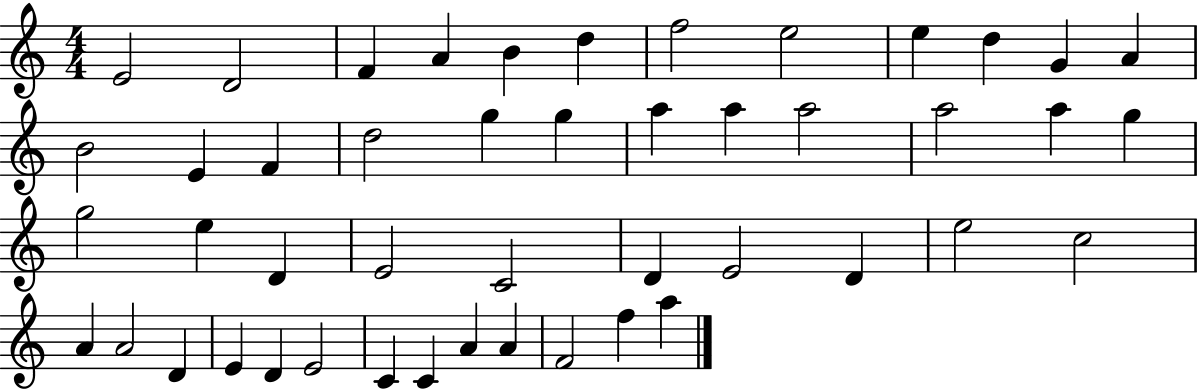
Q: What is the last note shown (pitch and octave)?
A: A5